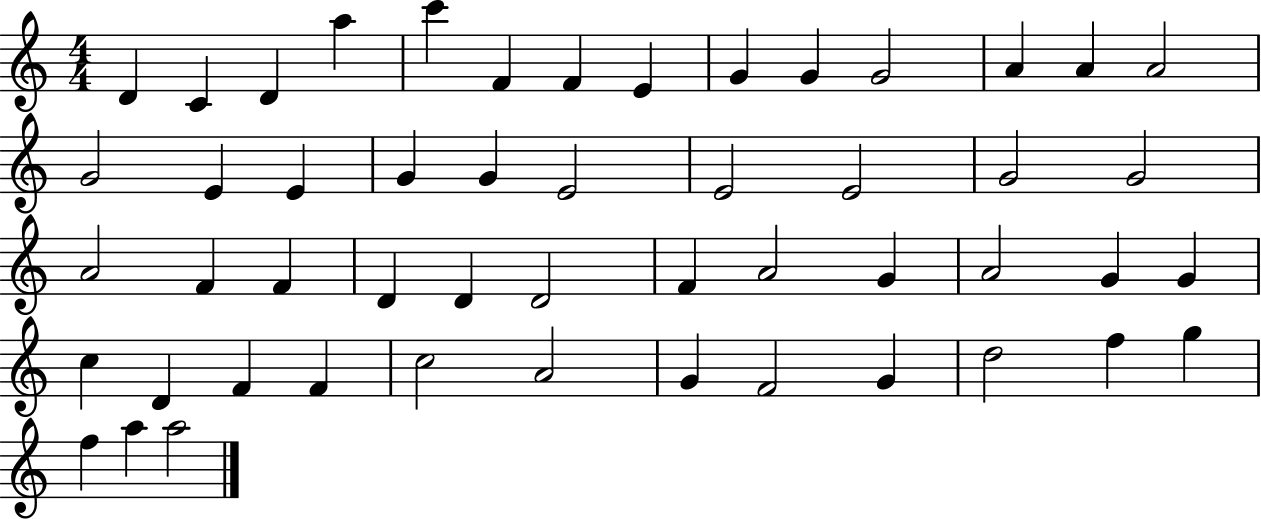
{
  \clef treble
  \numericTimeSignature
  \time 4/4
  \key c \major
  d'4 c'4 d'4 a''4 | c'''4 f'4 f'4 e'4 | g'4 g'4 g'2 | a'4 a'4 a'2 | \break g'2 e'4 e'4 | g'4 g'4 e'2 | e'2 e'2 | g'2 g'2 | \break a'2 f'4 f'4 | d'4 d'4 d'2 | f'4 a'2 g'4 | a'2 g'4 g'4 | \break c''4 d'4 f'4 f'4 | c''2 a'2 | g'4 f'2 g'4 | d''2 f''4 g''4 | \break f''4 a''4 a''2 | \bar "|."
}